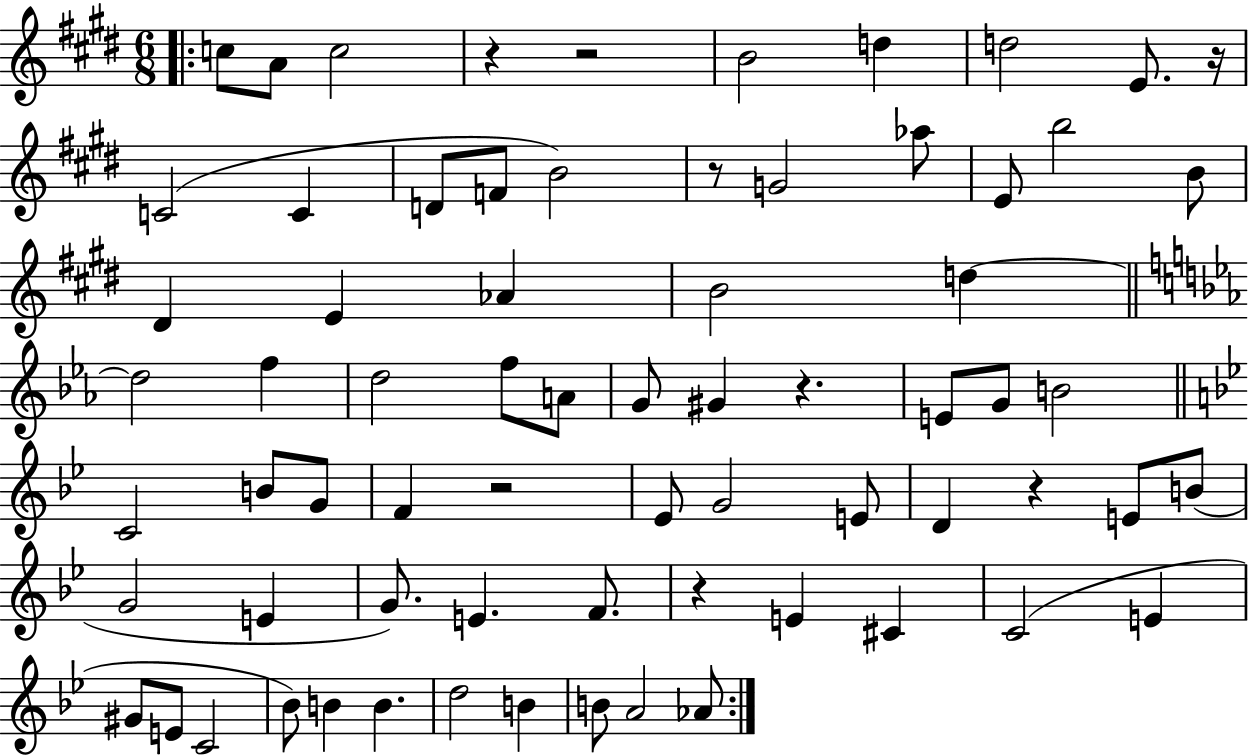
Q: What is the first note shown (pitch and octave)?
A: C5